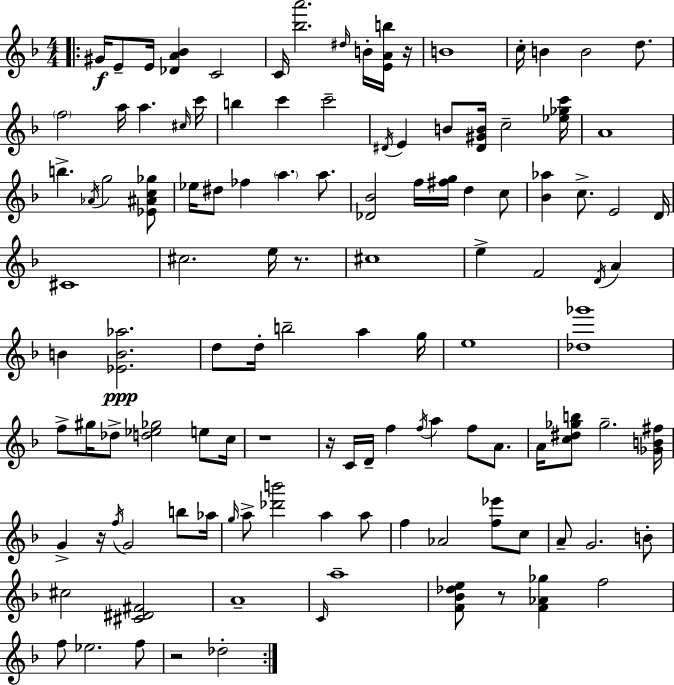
X:1
T:
M:4/4
L:1/8
K:Dm
|: !f!^G/2 !tenuto!E E/2 [_DAB]2 C4 | C/2 [ba']6 {^d/2} .=B/2 [EA=b]/2 z/2 | =B8 | .c/2 =B2 =B4 d3/2 |
f4 a/2 a3 {^c/2} =c'/2 | =b2 c'2 !tenuto!c'4 | {/^D/2} E2 =B [^D^G=B]/2 !tenuto!c4 [_e_gc']/2 | A8 |
!accent!=b3 {/_A/2} g4 [_E^Ac_g] | _e/2 ^d _f2 a3 a3/2 | [_DB]4 f/2 [^fg]/2 =d2 c | [B_a]2 !accent!c3/2 E4 D/2 |
^C8 | ^c6 e/2 z3/2 | ^c8 | !accent!e2 F4 {/D/2} A2 |
=B2 !ppp![_E=B_a]6 | d .d/2 !tenuto!=b4 a2 g/2 | e8 | [_d_g']8 |
!accent!f ^g/2 !accent!_d [=d_e_g]4 =e c/2 | z8 | z/2 C/2 !tenuto!D/2 f2 {/f/2} a2 f A3/2 | A/2 [c^d_g=b] !tenuto!_g6 [_G=B^f]/2 |
!accent!G2 z/2 {/f/2} G4 =b _a/2 | {g/2} !accent!a [_d'=b']4 a2 a | f2 _A4 [f_e'] c | !tenuto!A G6 .=B |
^c4 [^C^D^F]4 | !tenuto!A8 | {C/2} !tenuto!a8 | [FB_de] z [F_A_g]2 f4 |
f _e6 f | z4 ._d4 :|